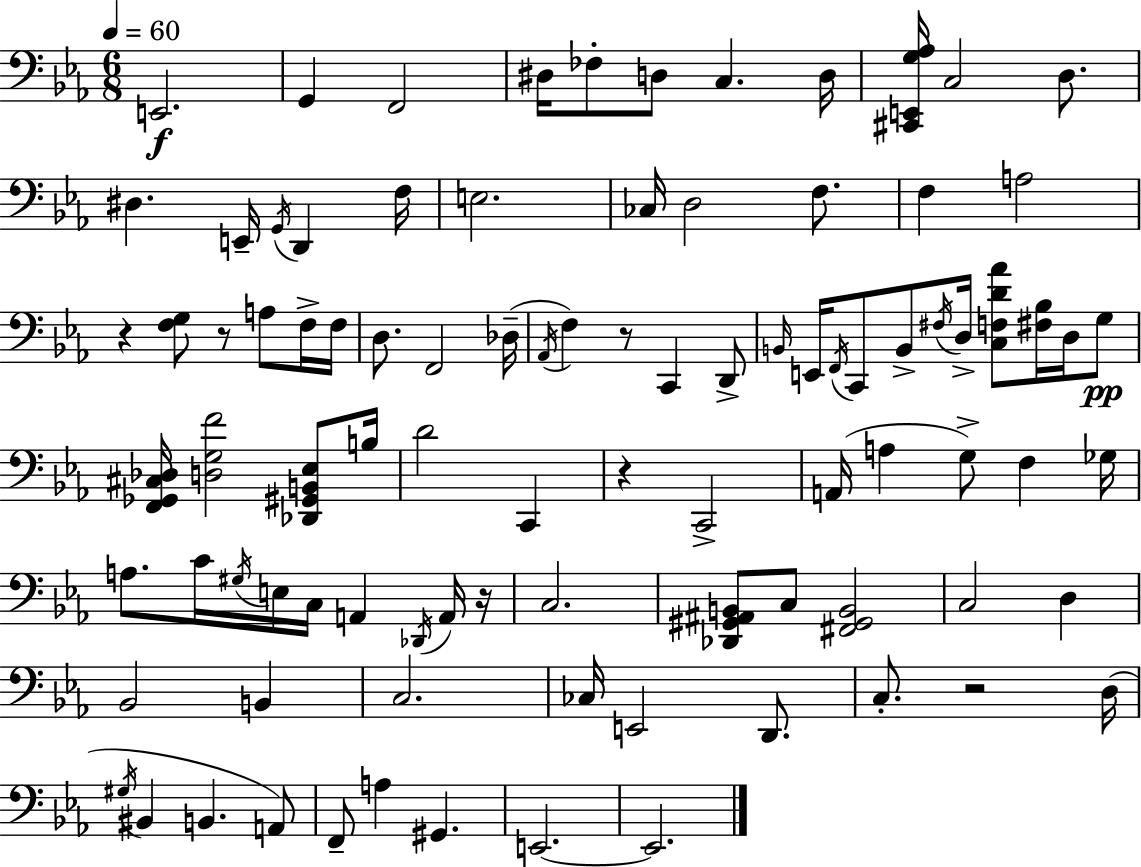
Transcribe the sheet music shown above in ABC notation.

X:1
T:
M:6/8
L:1/8
Q:1/4=60
K:Eb clef=bass
!f!=E,,6 | G,,2 F,,4 | ^D,/2 ._F, =D, C,3 =D,/2 | [^C,,=E,,G,A,]/2 =C,4 D,3/2 |
^D,3 !tenuto!=E,,/2 {/G,,/2} =D,,2 F,/2 | =E,6 | _C,/2 D,4 F,3/2 | F,2 =A,4 |
z2 [F,G,] z =A, !accent!F,/2 F,/2 | D,3/2 F,,4 (!tenuto!_D,/2 | {/A,,/2} F,2) z C,,2 !accent!D,, | {=B,,/2} =E,,/2 {/F,,/2} C,, !accent!=B,, {/^F,/2} !accent!D,/2 [C,=F,DA] [^F,_B,]/2 D,/2 !pp!G, |
[F,,_G,,^C,_D,]/2 [=D,=G,F]4 [_D,,^G,,=B,,E,] =B,/2 | D4 C,,2 | z2 !accent!C,,4 | (=A,,/2 =A,2 !accent!G,) F,2 _G,/2 |
=A,3/2 C/2 {/^G,/2} =E,/2 C,/2 =A,,2 {/_D,,/2} =A,,/2 z/2 | C,6 | [_D,,^G,,^A,,=B,,] C, [^F,,^G,,=B,,]4 | C,4 D,2 |
B,,4 =B,,2 | C,6 | _C,/2 =E,,4 D,,3/2 | .C,3/2 z4 (D,/2 |
{/^G,/2} ^B,,2 =B,,3 =A,,) | !tenuto!F,, =A,2 ^G,,3 | =E,,6- | =E,,6 |]